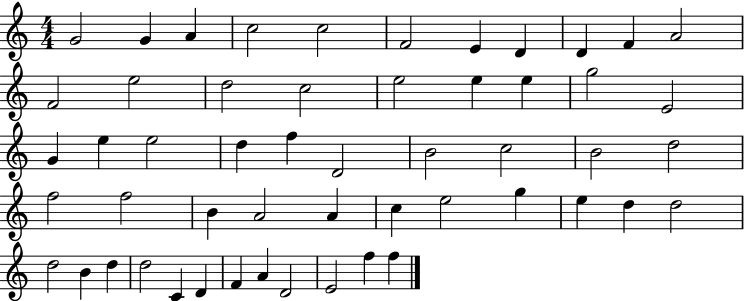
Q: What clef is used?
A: treble